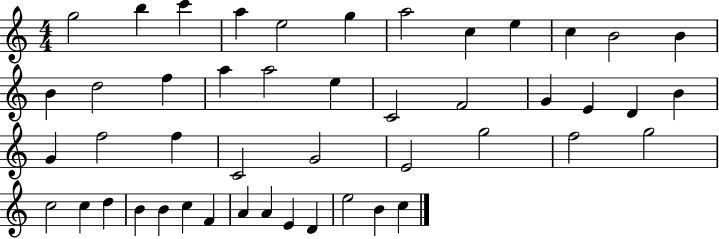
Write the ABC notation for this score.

X:1
T:
M:4/4
L:1/8
K:C
g4 b2 c'2 | a2 e4 g2 | a4 c2 e2 | c2 B4 B2 |
B2 d4 f2 | a2 a4 e2 | C4 F4 | G2 E2 D2 B2 |
G2 f4 f2 | C4 G4 | E4 g4 | f4 g4 |
c4 c2 d2 | B2 B2 c2 F2 | A2 A2 E2 D2 | e4 B2 c2 |]